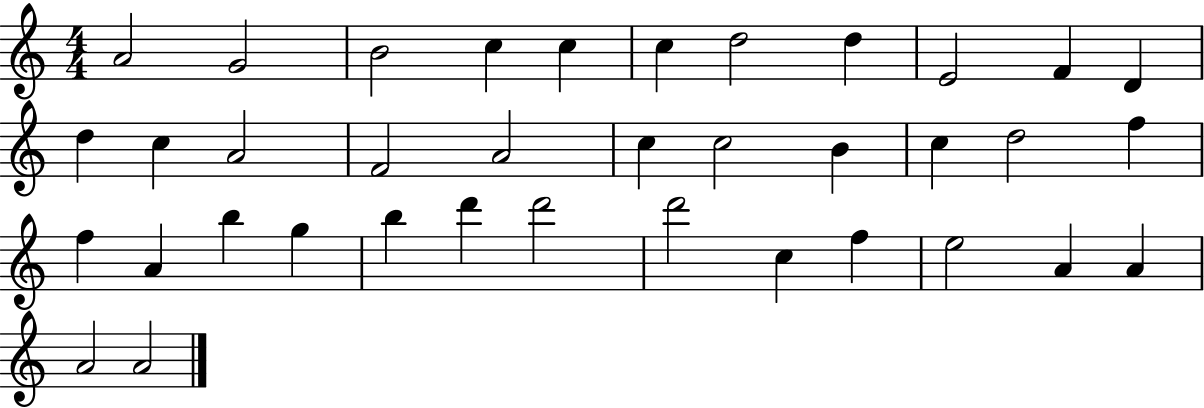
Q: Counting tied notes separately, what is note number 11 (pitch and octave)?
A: D4